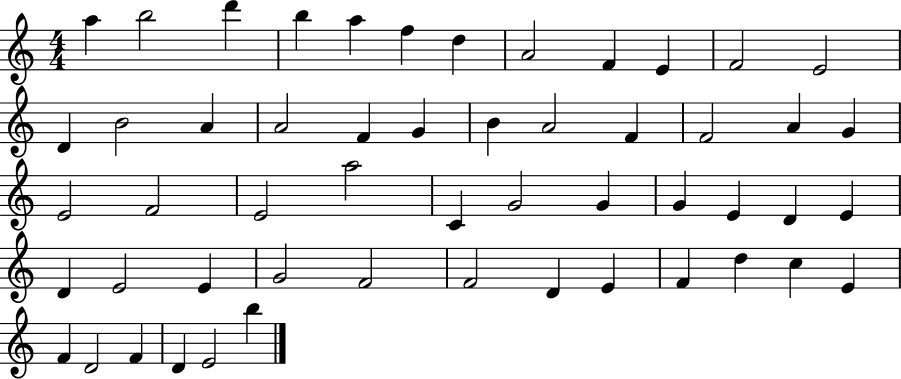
X:1
T:
M:4/4
L:1/8
K:C
a2 b4 d'2 | b2 a2 f2 d2 | A4 F2 E2 | F4 E4 |
D2 B4 A2 | A4 F2 G2 | B2 A4 F2 | F4 A2 G2 |
E4 F4 | E4 a4 | C2 G4 G2 | G2 E2 D2 E2 |
D2 E4 E2 | G4 F4 | F4 D2 E2 | F2 d2 c2 E2 |
F2 D4 F2 | D2 E4 b2 |]